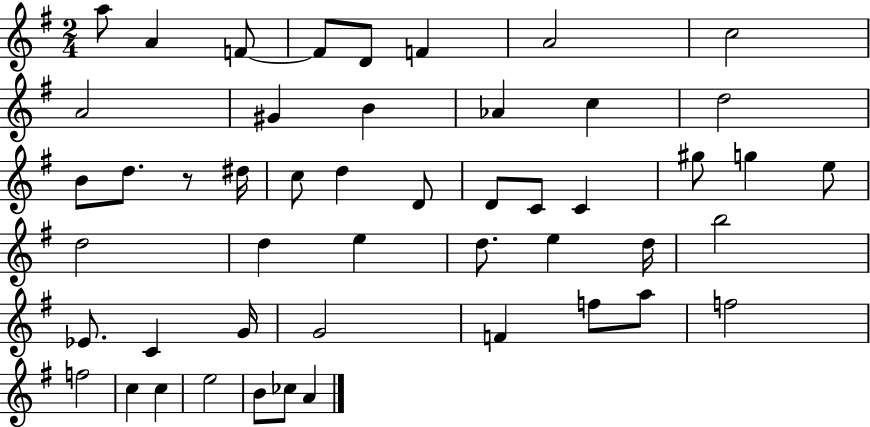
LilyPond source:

{
  \clef treble
  \numericTimeSignature
  \time 2/4
  \key g \major
  a''8 a'4 f'8~ | f'8 d'8 f'4 | a'2 | c''2 | \break a'2 | gis'4 b'4 | aes'4 c''4 | d''2 | \break b'8 d''8. r8 dis''16 | c''8 d''4 d'8 | d'8 c'8 c'4 | gis''8 g''4 e''8 | \break d''2 | d''4 e''4 | d''8. e''4 d''16 | b''2 | \break ees'8. c'4 g'16 | g'2 | f'4 f''8 a''8 | f''2 | \break f''2 | c''4 c''4 | e''2 | b'8 ces''8 a'4 | \break \bar "|."
}